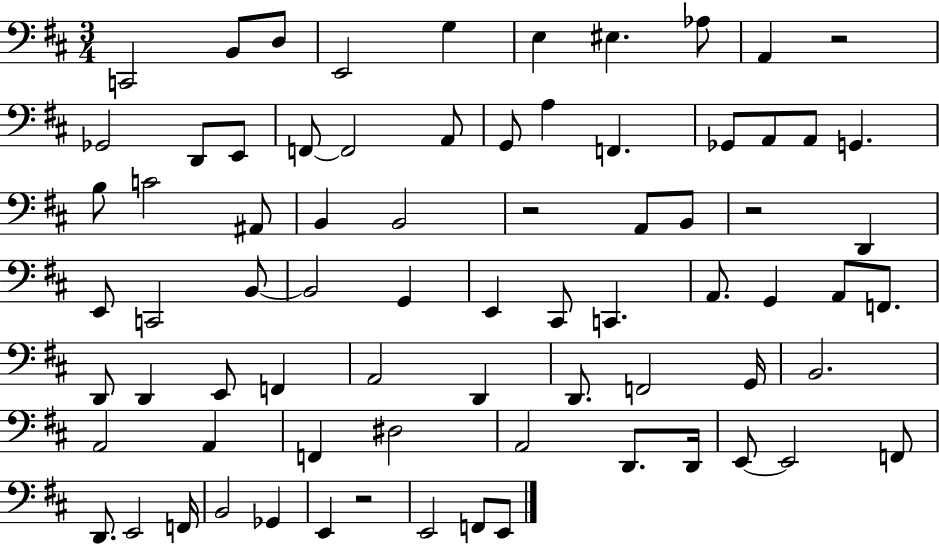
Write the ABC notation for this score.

X:1
T:
M:3/4
L:1/8
K:D clef=bass
=C,,4 B,, D, | E,,4 G,2 | E,2 ^E,3 _A, | A,,2 z4 |
_G,,4 D,, E,, | =F,,- =F,,4 A,, | G,, A,2 =F,,3 | _G,, A,, A,, =G,,3 |
B, =C4 ^A,, | B,,2 B,,4 | z4 A,, B,, | z4 D,,2 |
E,, =C,,4 B,,- | B,,4 G,,2 | E,,2 C,, =C,,3 | A,,3/2 G,,2 A,, =F,,3/2 |
D,, D,,2 E,, =F,,2 | A,,4 D,,2 | D,,3/2 =F,,4 G,,/2 | B,,6 |
A,,4 A,,2 | =F,,2 ^D,4 | A,,4 D,,3/2 D,,/2 | E,,- E,,4 =F,, |
D,,3/2 E,,4 =F,,/2 | B,,4 _G,,2 | E,,2 z4 | E,,4 =F,, E,, |]